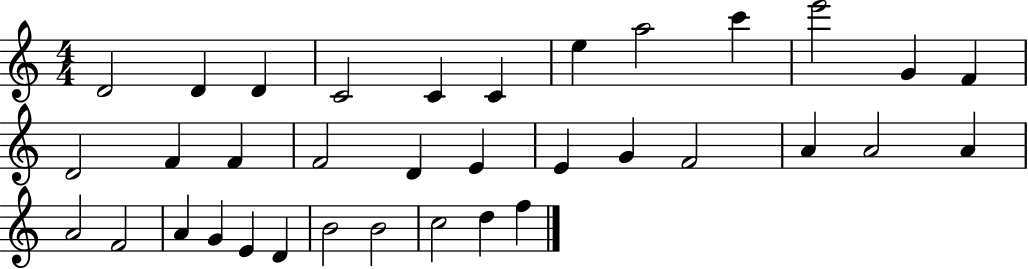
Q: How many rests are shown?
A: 0